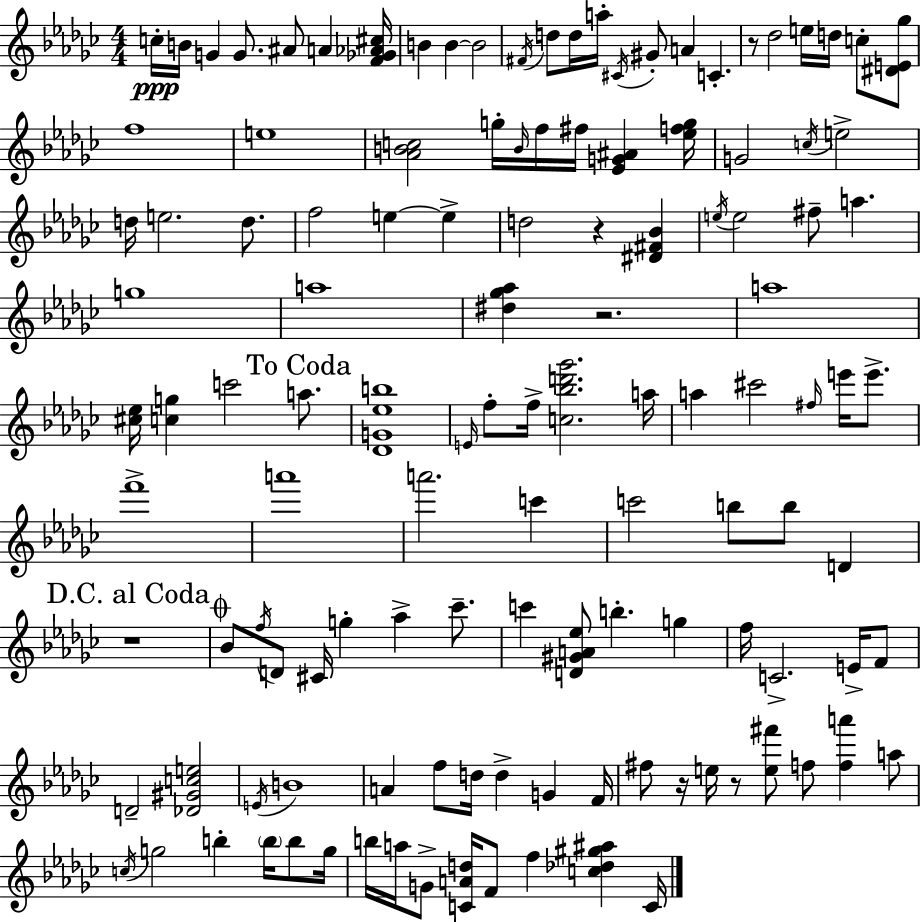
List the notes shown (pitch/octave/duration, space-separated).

C5/s B4/s G4/q G4/e. A#4/e A4/q [F4,Gb4,Ab4,C#5]/s B4/q B4/q B4/h {F#4/s} D5/e D5/s A5/s {C#4/s} G#4/e A4/q C4/q. R/e Db5/h E5/s D5/s C5/e [D#4,E4,Gb5]/e F5/w E5/w [Ab4,B4,C5]/h G5/s {B4/s} F5/s F#5/s [Eb4,G4,A#4]/q [Eb5,F5,G5]/s G4/h {C5/s} E5/h D5/s E5/h. D5/e. F5/h E5/q E5/q D5/h R/q [D#4,F#4,Bb4]/q {E5/s} E5/h F#5/e A5/q. G5/w A5/w [D#5,Gb5,Ab5]/q R/h. A5/w [C#5,Eb5]/s [C5,G5]/q C6/h A5/e. [Db4,G4,Eb5,B5]/w {E4/s} F5/e F5/s [C5,Bb5,D6,Gb6]/h. A5/s A5/q C#6/h {F#5/s} E6/s E6/e. F6/w A6/w A6/h. C6/q C6/h B5/e B5/e D4/q R/w Bb4/e {F5/s} D4/e C#4/s G5/q Ab5/q Cb6/e. C6/q [D4,G#4,A4,Eb5]/e B5/q. G5/q F5/s C4/h. E4/s F4/e D4/h [Db4,G#4,C5,E5]/h {E4/s} B4/w A4/q F5/e D5/s D5/q G4/q F4/s F#5/e R/s E5/s R/e [E5,F#6]/e F5/e [F5,A6]/q A5/e {C5/s} G5/h B5/q B5/s B5/e G5/s B5/s A5/s G4/e [C4,A4,D5]/s F4/e F5/q [C5,Db5,G#5,A#5]/q C4/s